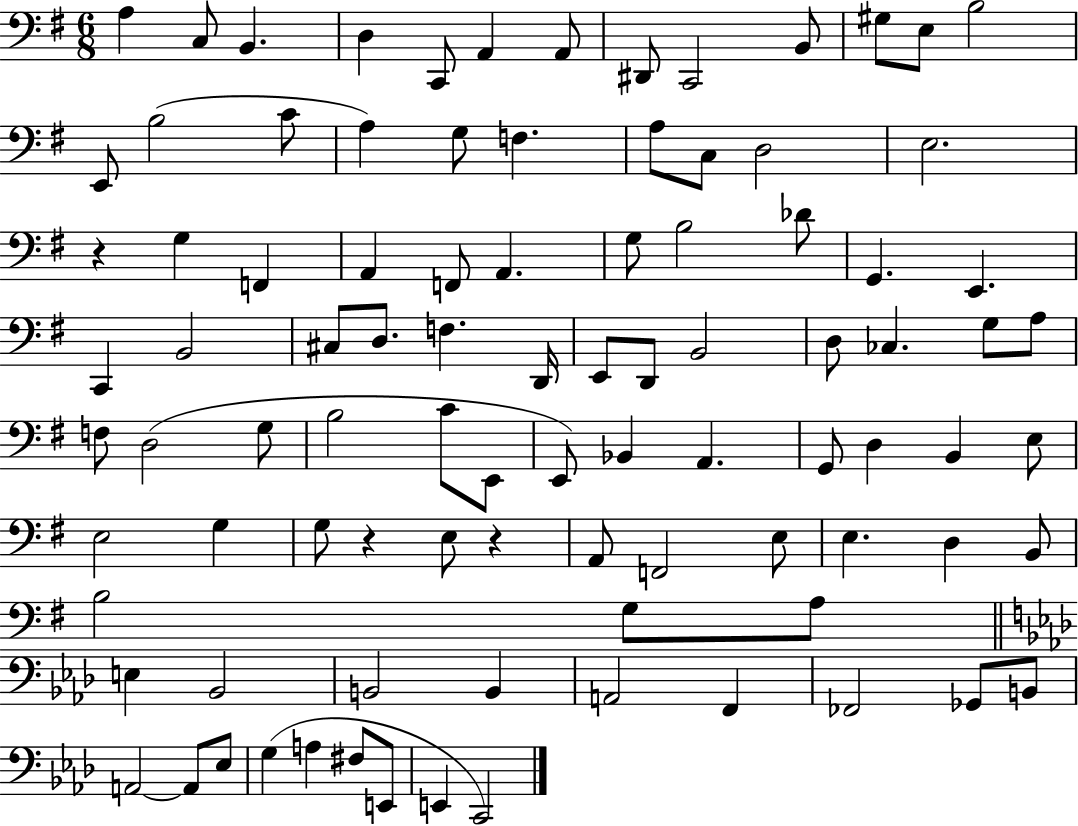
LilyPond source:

{
  \clef bass
  \numericTimeSignature
  \time 6/8
  \key g \major
  a4 c8 b,4. | d4 c,8 a,4 a,8 | dis,8 c,2 b,8 | gis8 e8 b2 | \break e,8 b2( c'8 | a4) g8 f4. | a8 c8 d2 | e2. | \break r4 g4 f,4 | a,4 f,8 a,4. | g8 b2 des'8 | g,4. e,4. | \break c,4 b,2 | cis8 d8. f4. d,16 | e,8 d,8 b,2 | d8 ces4. g8 a8 | \break f8 d2( g8 | b2 c'8 e,8 | e,8) bes,4 a,4. | g,8 d4 b,4 e8 | \break e2 g4 | g8 r4 e8 r4 | a,8 f,2 e8 | e4. d4 b,8 | \break b2 g8 a8 | \bar "||" \break \key f \minor e4 bes,2 | b,2 b,4 | a,2 f,4 | fes,2 ges,8 b,8 | \break a,2~ a,8 ees8 | g4( a4 fis8 e,8 | e,4 c,2) | \bar "|."
}